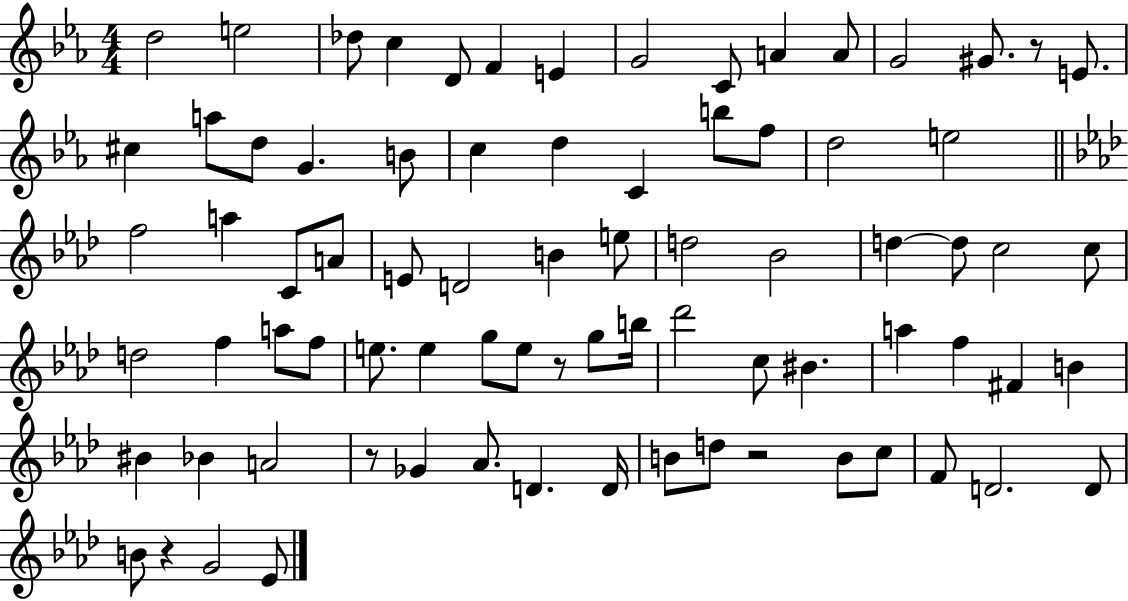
D5/h E5/h Db5/e C5/q D4/e F4/q E4/q G4/h C4/e A4/q A4/e G4/h G#4/e. R/e E4/e. C#5/q A5/e D5/e G4/q. B4/e C5/q D5/q C4/q B5/e F5/e D5/h E5/h F5/h A5/q C4/e A4/e E4/e D4/h B4/q E5/e D5/h Bb4/h D5/q D5/e C5/h C5/e D5/h F5/q A5/e F5/e E5/e. E5/q G5/e E5/e R/e G5/e B5/s Db6/h C5/e B#4/q. A5/q F5/q F#4/q B4/q B#4/q Bb4/q A4/h R/e Gb4/q Ab4/e. D4/q. D4/s B4/e D5/e R/h B4/e C5/e F4/e D4/h. D4/e B4/e R/q G4/h Eb4/e